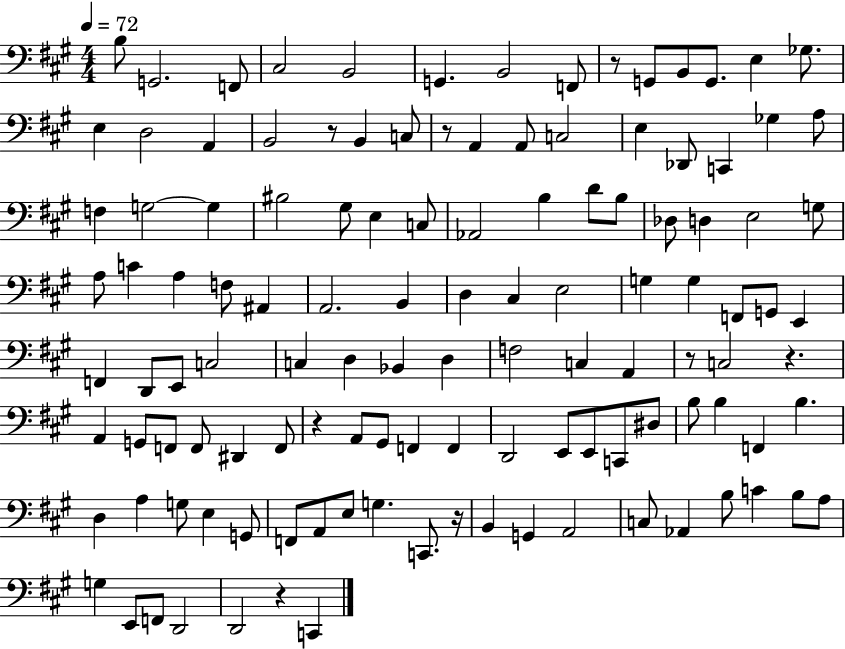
X:1
T:
M:4/4
L:1/8
Q:1/4=72
K:A clef=bass
B, =G,,6 =F,, | C,4 B,,4 | =G,,3 B,,4 =F,, | z =G,, B,, =G,,3/2 E,2 _G,3/2 |
E,2 D,4 A,,2 | B,,4 z B,,2 =C, | z A,,2 A,, =C,4 | E,2 _D,, =C,,2 _G,2 A, |
=F,2 =G,4- =G,2 | ^B,4 G, E,2 =C, | _A,,4 B,2 D B, | _D, =D,2 E,4 =G, |
A, =C2 A,2 =F, ^A,,2 | A,,6 B,,2 | D,2 C,2 E,4 | =G,2 =G,2 =F,, =G,, E,,2 |
=F,,2 D,, E,, =C,4 | =C,2 D,2 _B,,2 D,2 | =F,4 =C,2 A,,2 | z =C,4 z3 |
A,,2 =G,, =F,, =F,, ^D,,2 =F,, | z2 A,, G,, =F,,2 =F,,2 | D,,4 E,, E,, =C,, ^D, | B, B,2 =F,,2 B,3 |
D,2 A,2 =G, E,2 =G,, | =F,, A,, E, =G,3 =C,,3/2 z/2 | B,,2 =G,,2 A,,4 | =C, _A,,2 B, =C2 B, =A, |
=G,2 E,, =F,, D,,4 | D,,4 z2 =C,,2 |]